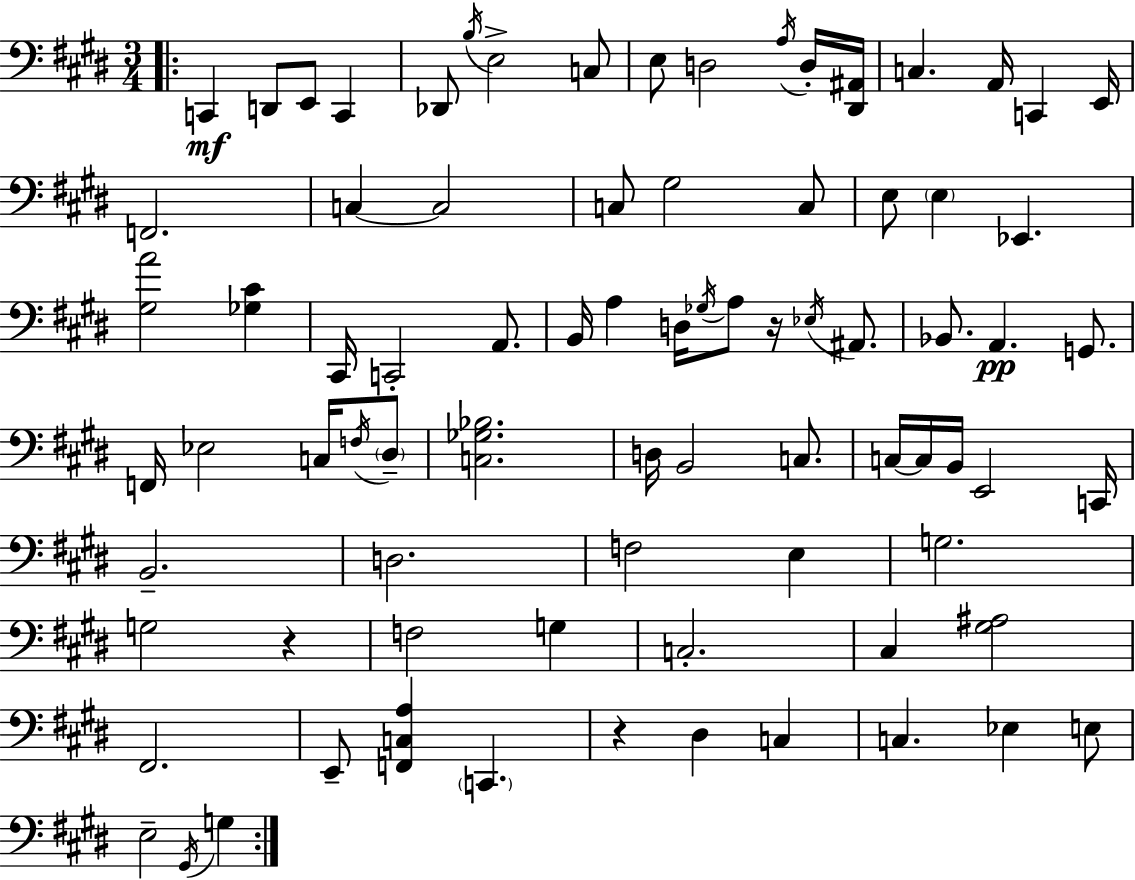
C2/q D2/e E2/e C2/q Db2/e {B3/s} E3/h C3/e E3/e D3/h {A3/s} D3/s [D#2,A#2]/s C3/q. A2/s C2/q E2/s F2/h. C3/q C3/h C3/e G#3/h C3/e E3/e E3/q Eb2/q. [G#3,A4]/h [Gb3,C#4]/q C#2/s C2/h A2/e. B2/s A3/q D3/s {Gb3/s} A3/e R/s {Eb3/s} A#2/e. Bb2/e. A2/q. G2/e. F2/s Eb3/h C3/s {F3/s} D#3/e [C3,Gb3,Bb3]/h. D3/s B2/h C3/e. C3/s C3/s B2/s E2/h C2/s B2/h. D3/h. F3/h E3/q G3/h. G3/h R/q F3/h G3/q C3/h. C#3/q [G#3,A#3]/h F#2/h. E2/e [F2,C3,A3]/q C2/q. R/q D#3/q C3/q C3/q. Eb3/q E3/e E3/h {G#2/s} G3/q